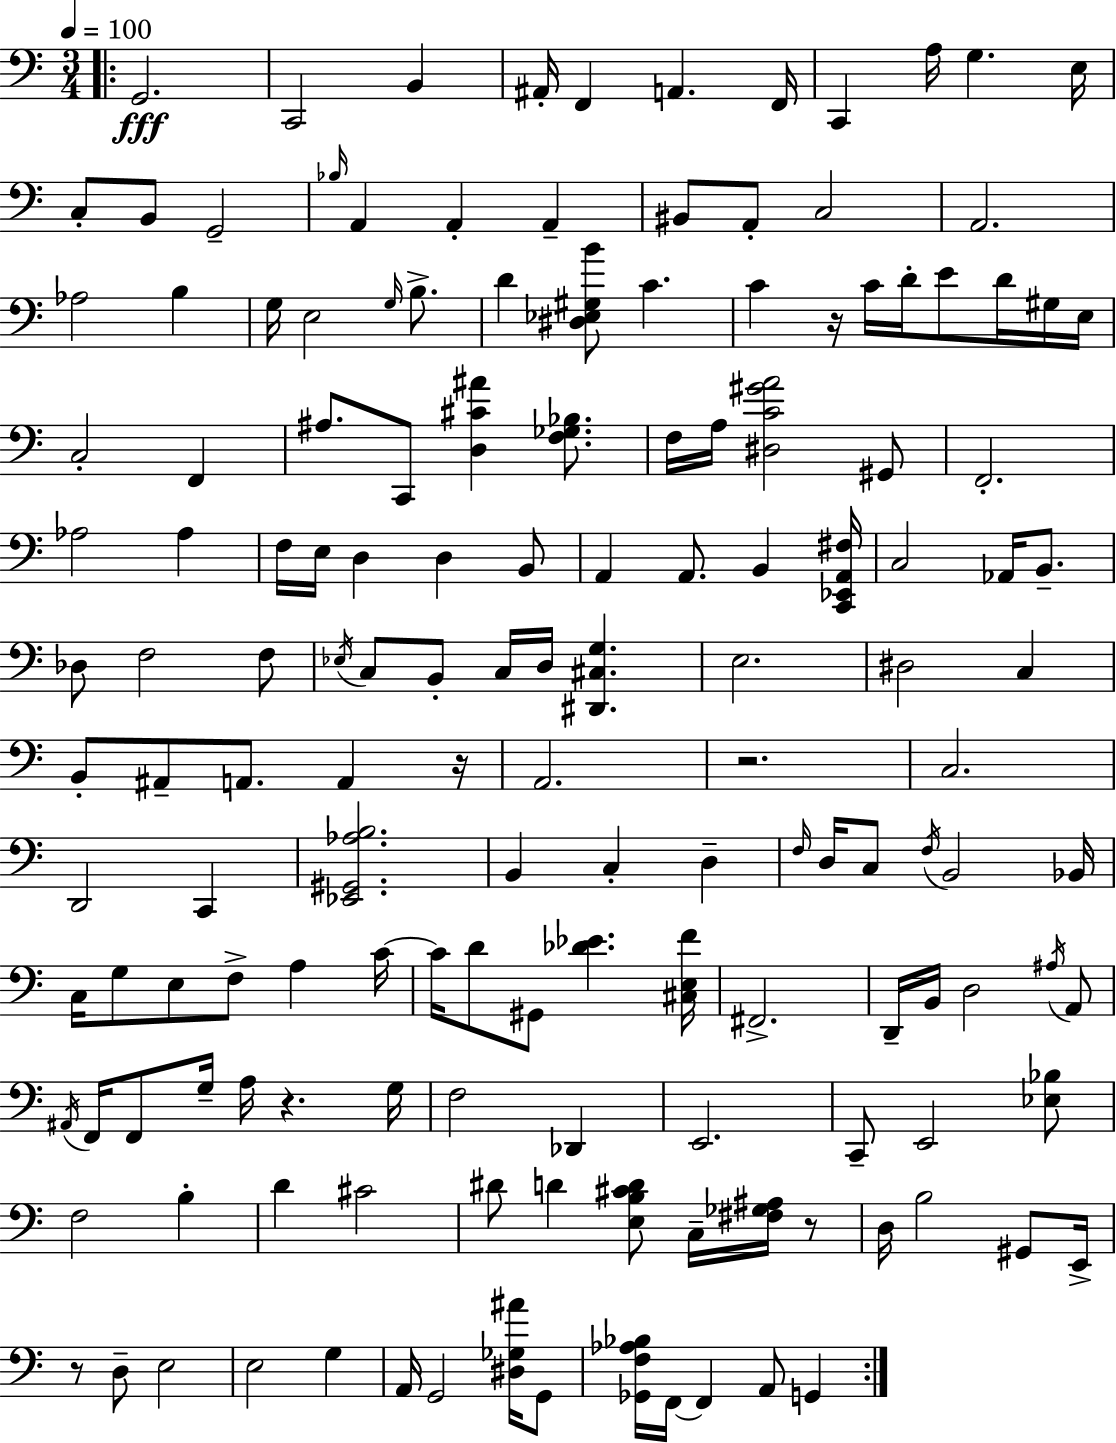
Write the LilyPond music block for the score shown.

{
  \clef bass
  \numericTimeSignature
  \time 3/4
  \key c \major
  \tempo 4 = 100
  \repeat volta 2 { \bar ".|:" g,2.\fff | c,2 b,4 | ais,16-. f,4 a,4. f,16 | c,4 a16 g4. e16 | \break c8-. b,8 g,2-- | \grace { bes16 } a,4 a,4-. a,4-- | bis,8 a,8-. c2 | a,2. | \break aes2 b4 | g16 e2 \grace { g16 } b8.-> | d'4 <dis ees gis b'>8 c'4. | c'4 r16 c'16 d'16-. e'8 d'16 gis16 e16 | \break c2-. f,4 | ais8. c,8 <d cis' ais'>4 <f ges bes>8. | f16 a16 <dis c' gis' a'>2 gis,8 | f,2.-. | \break aes2 aes4 | f16 e16 d4 d4 b,8 | a,4 a,8. b,4 <c, ees, a, fis>16 | c2 aes,16 b,8.-- | \break des8 f2 f8 | \acciaccatura { ees16 } c8 b,8-. c16 d16 <dis, cis g>4. | e2. | dis2 c4 | \break b,8-. ais,8-- a,8. a,4 r16 | a,2. | r2. | c2. | \break d,2 c,4 | <ees, gis, aes b>2. | b,4 c4-. d4-- | \grace { f16 } d16 c8 \acciaccatura { f16 } b,2 bes,16 | \break c16 g8 e8 f8-> a4 c'16~ | c'16 d'8 gis,8 <des' ees'>4. <cis e f'>16 | fis,2.-> | d,16-- b,16 d2 \acciaccatura { ais16 } a,8 | \break \acciaccatura { ais,16 } f,16 f,8 g16-- a16 r4. g16 | f2 des,4 | e,2. | c,8-- e,2 <ees bes>8 | \break f2 b4-. | d'4 cis'2 | dis'8 d'4 <e b cis' d'>8 c16-- <fis ges ais>16 r8 | d16 b2 gis,8 e,16-> | \break r8 d8-- e2 | e2 g4 | a,16 g,2 <dis ges ais'>16 g,8 | <ges, f aes bes>16 f,16~ f,4 a,8 g,4 | \break }
}